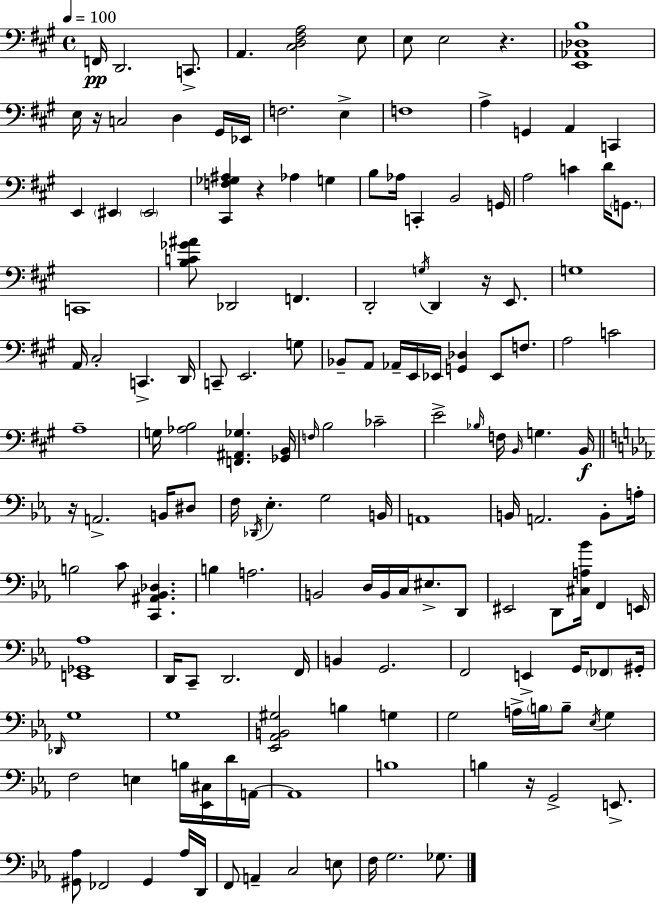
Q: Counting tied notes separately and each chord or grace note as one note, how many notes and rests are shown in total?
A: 158